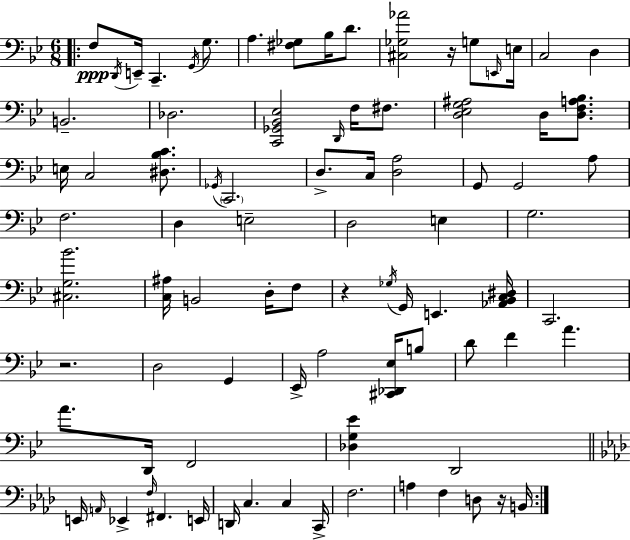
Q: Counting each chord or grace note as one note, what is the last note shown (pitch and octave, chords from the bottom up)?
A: B2